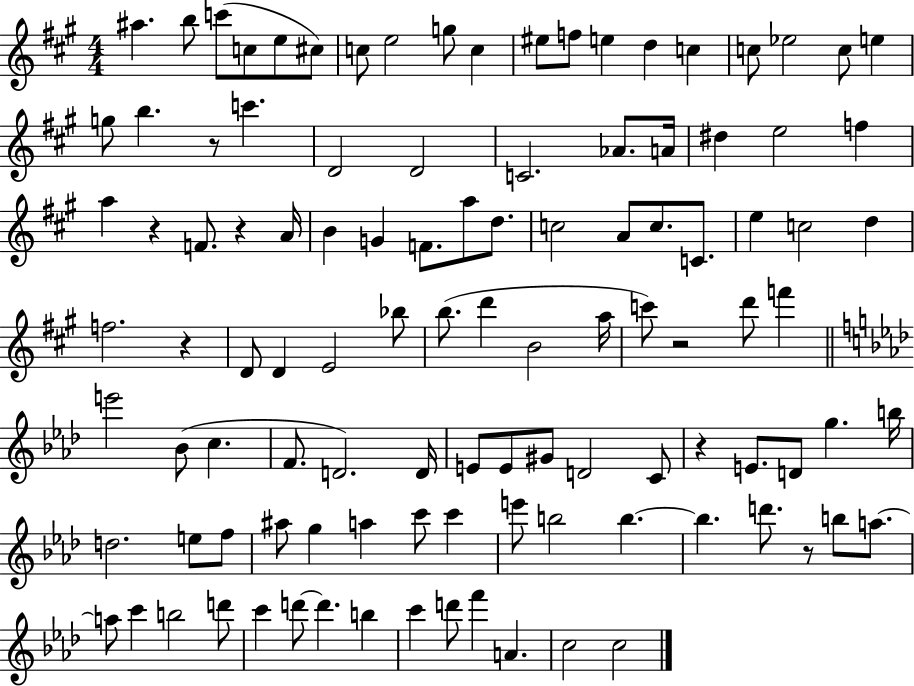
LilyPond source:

{
  \clef treble
  \numericTimeSignature
  \time 4/4
  \key a \major
  ais''4. b''8 c'''8( c''8 e''8 cis''8) | c''8 e''2 g''8 c''4 | eis''8 f''8 e''4 d''4 c''4 | c''8 ees''2 c''8 e''4 | \break g''8 b''4. r8 c'''4. | d'2 d'2 | c'2. aes'8. a'16 | dis''4 e''2 f''4 | \break a''4 r4 f'8. r4 a'16 | b'4 g'4 f'8. a''8 d''8. | c''2 a'8 c''8. c'8. | e''4 c''2 d''4 | \break f''2. r4 | d'8 d'4 e'2 bes''8 | b''8.( d'''4 b'2 a''16 | c'''8) r2 d'''8 f'''4 | \break \bar "||" \break \key aes \major e'''2 bes'8( c''4. | f'8. d'2.) d'16 | e'8 e'8 gis'8 d'2 c'8 | r4 e'8. d'8 g''4. b''16 | \break d''2. e''8 f''8 | ais''8 g''4 a''4 c'''8 c'''4 | e'''8 b''2 b''4.~ | b''4. d'''8. r8 b''8 a''8.~ | \break a''8 c'''4 b''2 d'''8 | c'''4 d'''8~ d'''4. b''4 | c'''4 d'''8 f'''4 a'4. | c''2 c''2 | \break \bar "|."
}